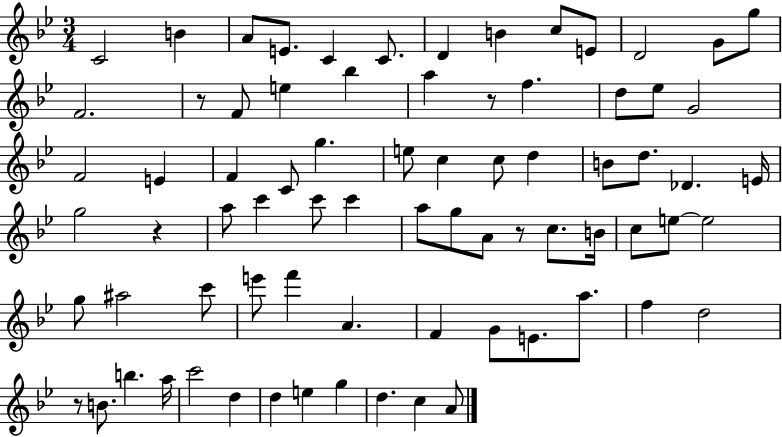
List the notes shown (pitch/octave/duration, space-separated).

C4/h B4/q A4/e E4/e. C4/q C4/e. D4/q B4/q C5/e E4/e D4/h G4/e G5/e F4/h. R/e F4/e E5/q Bb5/q A5/q R/e F5/q. D5/e Eb5/e G4/h F4/h E4/q F4/q C4/e G5/q. E5/e C5/q C5/e D5/q B4/e D5/e. Db4/q. E4/s G5/h R/q A5/e C6/q C6/e C6/q A5/e G5/e A4/e R/e C5/e. B4/s C5/e E5/e E5/h G5/e A#5/h C6/e E6/e F6/q A4/q. F4/q G4/e E4/e. A5/e. F5/q D5/h R/e B4/e. B5/q. A5/s C6/h D5/q D5/q E5/q G5/q D5/q. C5/q A4/e